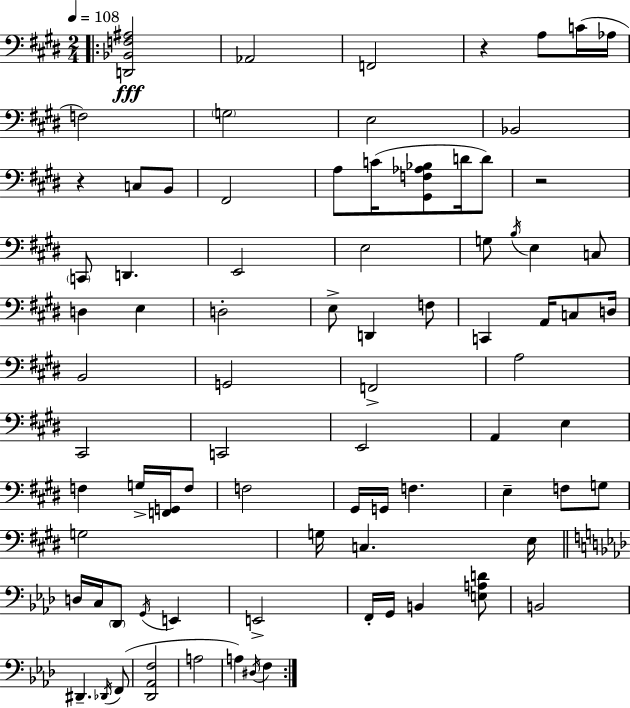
X:1
T:
M:2/4
L:1/8
Q:1/4=108
K:E clef=bass
|: !fff![=D,,_B,,=F,^A,]4 | _A,,4 | =F,,4 | z2 A, (=C/2 _A,/2 |
=F,4) | =G,4 | E,4 | _B,,4 |
z2 =C, B,, | F,,4 | A, (=C/2 [G,,=F,_A,_B,] =D/2 =D) | z4 |
=C,, =D,,3 | E,,4 | E,4 | =G, {/B,/2} E,2 =C, |
=D,2 E,2 | .=D,4 | !accent!E, =D,,2 =F, | =C,,2 A,,/2 =C, =D,/2 |
B,,4 | =G,,4 | !accent!=F,,4 | A,4 |
C,,4 | =C,,4 | E,,4 | A,,2 E,2 |
=F,2 !accent!=G,/2 [=F,,=G,,]/2 =F, | =F,4 | G,,/2 =G,,/2 =F,3 | !tenuto!E,2 =F, =G, |
=G,4 | =G,/2 =C,3 E,/2 ||
K:Fm clef=bass
=D,/2 C,/2 _D,, {/G,,/2} =E,,2 | !accent!=E,,4 | .F,,/2 G,,/2 =B,,2 [=E,=A,=D] | =B,,4 |
!tenuto!^D,,3 {/_D,,/2} (F,, | [D,,A,,F,]4 | =A,4 | =A,2) {/^D,/2} F,2 :|